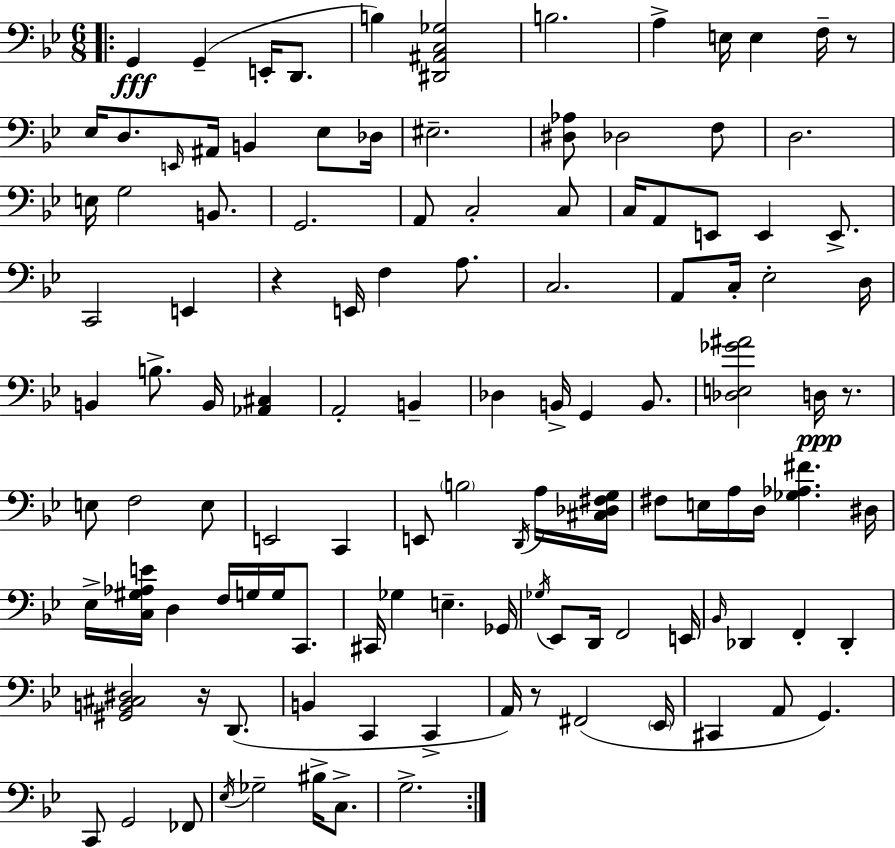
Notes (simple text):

G2/q G2/q E2/s D2/e. B3/q [D#2,A#2,C3,Gb3]/h B3/h. A3/q E3/s E3/q F3/s R/e Eb3/s D3/e. {E2/s} A#2/s B2/q Eb3/e Db3/s E#3/h. [D#3,Ab3]/e Db3/h F3/e D3/h. E3/s G3/h B2/e. G2/h. A2/e C3/h C3/e C3/s A2/e E2/e E2/q E2/e. C2/h E2/q R/q E2/s F3/q A3/e. C3/h. A2/e C3/s Eb3/h D3/s B2/q B3/e. B2/s [Ab2,C#3]/q A2/h B2/q Db3/q B2/s G2/q B2/e. [Db3,E3,Gb4,A#4]/h D3/s R/e. E3/e F3/h E3/e E2/h C2/q E2/e B3/h {D2/s} A3/s [C#3,Db3,F#3,G3]/s F#3/e E3/s A3/s D3/s [Gb3,Ab3,F#4]/q. D#3/s Eb3/s [C3,G#3,Ab3,E4]/s D3/q F3/s G3/s G3/s C2/e. C#2/s Gb3/q E3/q. Gb2/s {Gb3/s} Eb2/e D2/s F2/h E2/s {Bb2/s} Db2/q F2/q Db2/q [G#2,B2,C#3,D#3]/h R/s D2/e. B2/q C2/q C2/q A2/s R/e F#2/h Eb2/s C#2/q A2/e G2/q. C2/e G2/h Fb2/e {Eb3/s} Gb3/h B#3/s C3/e. G3/h.